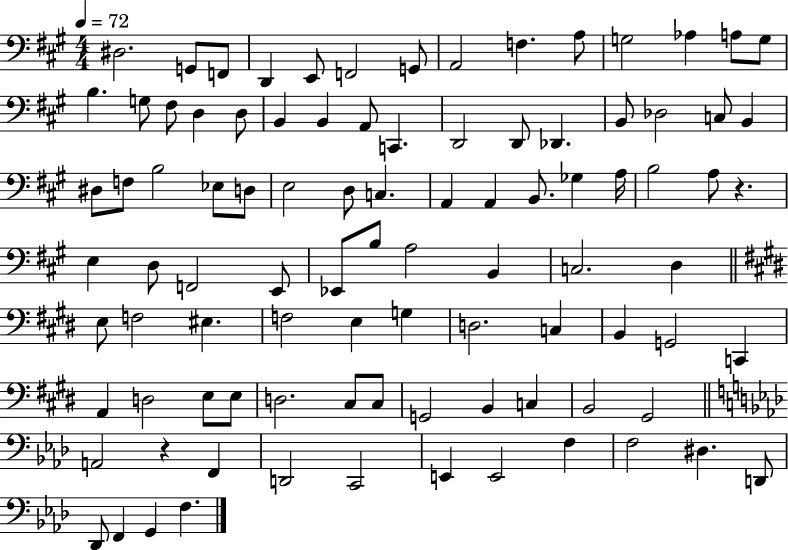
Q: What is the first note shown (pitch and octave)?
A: D#3